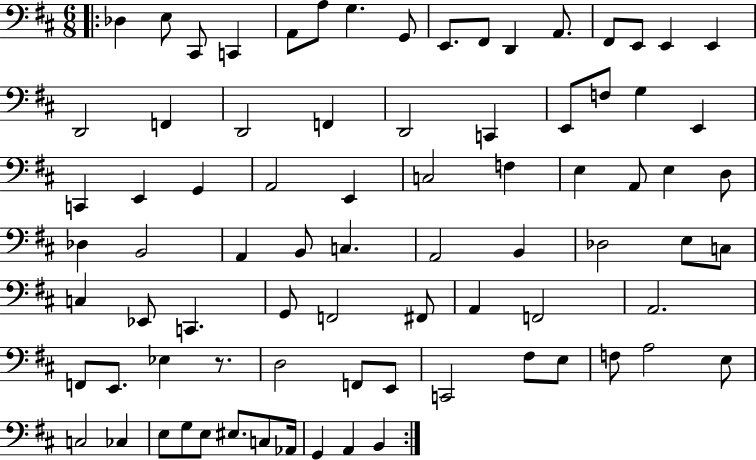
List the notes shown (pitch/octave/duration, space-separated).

Db3/q E3/e C#2/e C2/q A2/e A3/e G3/q. G2/e E2/e. F#2/e D2/q A2/e. F#2/e E2/e E2/q E2/q D2/h F2/q D2/h F2/q D2/h C2/q E2/e F3/e G3/q E2/q C2/q E2/q G2/q A2/h E2/q C3/h F3/q E3/q A2/e E3/q D3/e Db3/q B2/h A2/q B2/e C3/q. A2/h B2/q Db3/h E3/e C3/e C3/q Eb2/e C2/q. G2/e F2/h F#2/e A2/q F2/h A2/h. F2/e E2/e. Eb3/q R/e. D3/h F2/e E2/e C2/h F#3/e E3/e F3/e A3/h E3/e C3/h Cb3/q E3/e G3/e E3/e E#3/e. C3/e Ab2/s G2/q A2/q B2/q